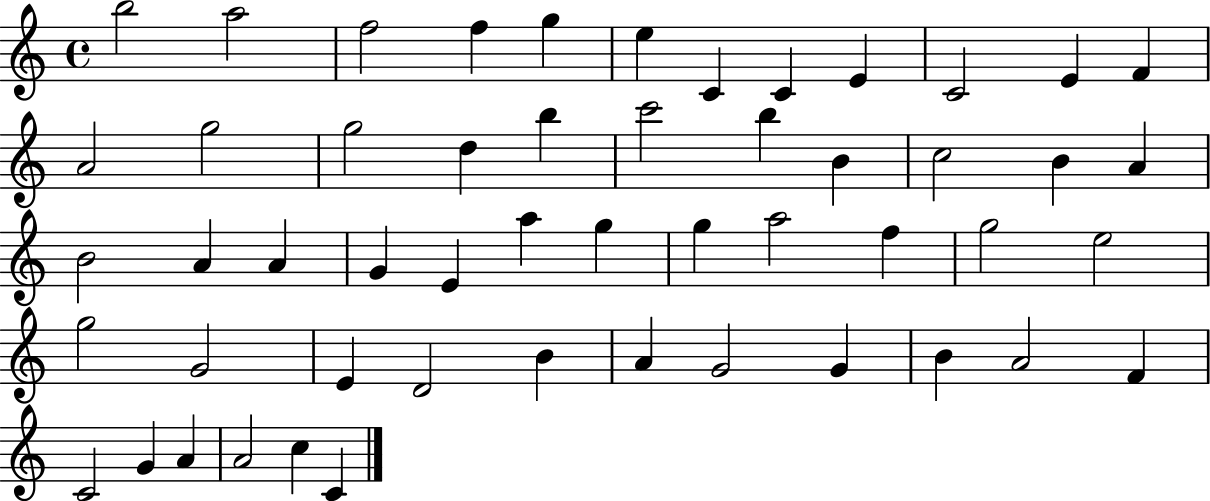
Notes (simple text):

B5/h A5/h F5/h F5/q G5/q E5/q C4/q C4/q E4/q C4/h E4/q F4/q A4/h G5/h G5/h D5/q B5/q C6/h B5/q B4/q C5/h B4/q A4/q B4/h A4/q A4/q G4/q E4/q A5/q G5/q G5/q A5/h F5/q G5/h E5/h G5/h G4/h E4/q D4/h B4/q A4/q G4/h G4/q B4/q A4/h F4/q C4/h G4/q A4/q A4/h C5/q C4/q